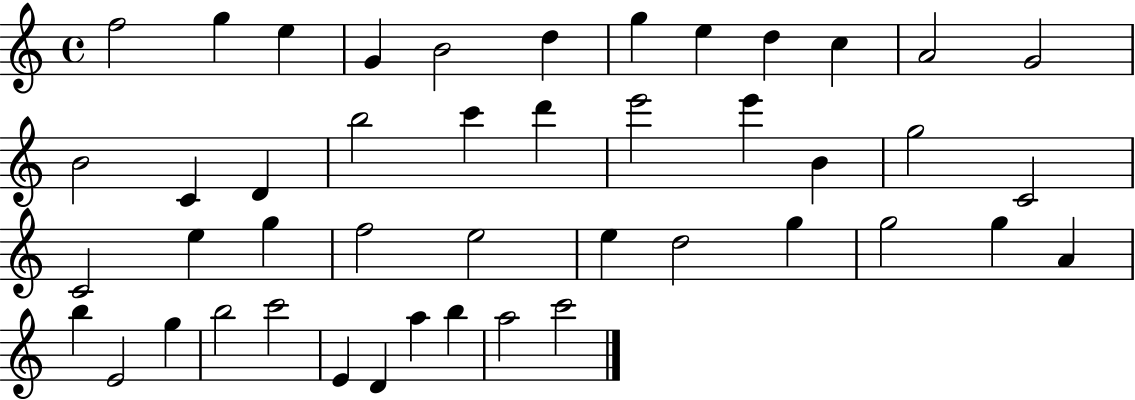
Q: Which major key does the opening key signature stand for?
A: C major